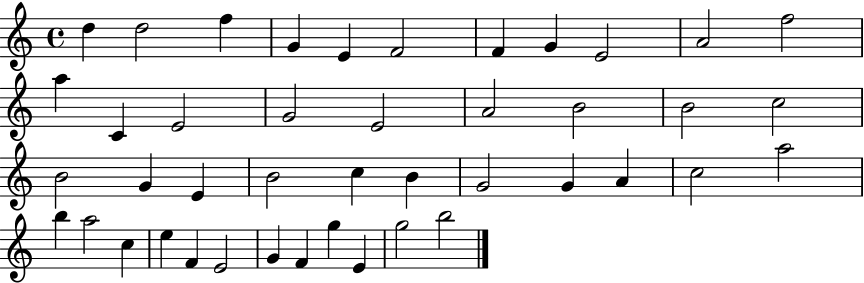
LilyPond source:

{
  \clef treble
  \time 4/4
  \defaultTimeSignature
  \key c \major
  d''4 d''2 f''4 | g'4 e'4 f'2 | f'4 g'4 e'2 | a'2 f''2 | \break a''4 c'4 e'2 | g'2 e'2 | a'2 b'2 | b'2 c''2 | \break b'2 g'4 e'4 | b'2 c''4 b'4 | g'2 g'4 a'4 | c''2 a''2 | \break b''4 a''2 c''4 | e''4 f'4 e'2 | g'4 f'4 g''4 e'4 | g''2 b''2 | \break \bar "|."
}